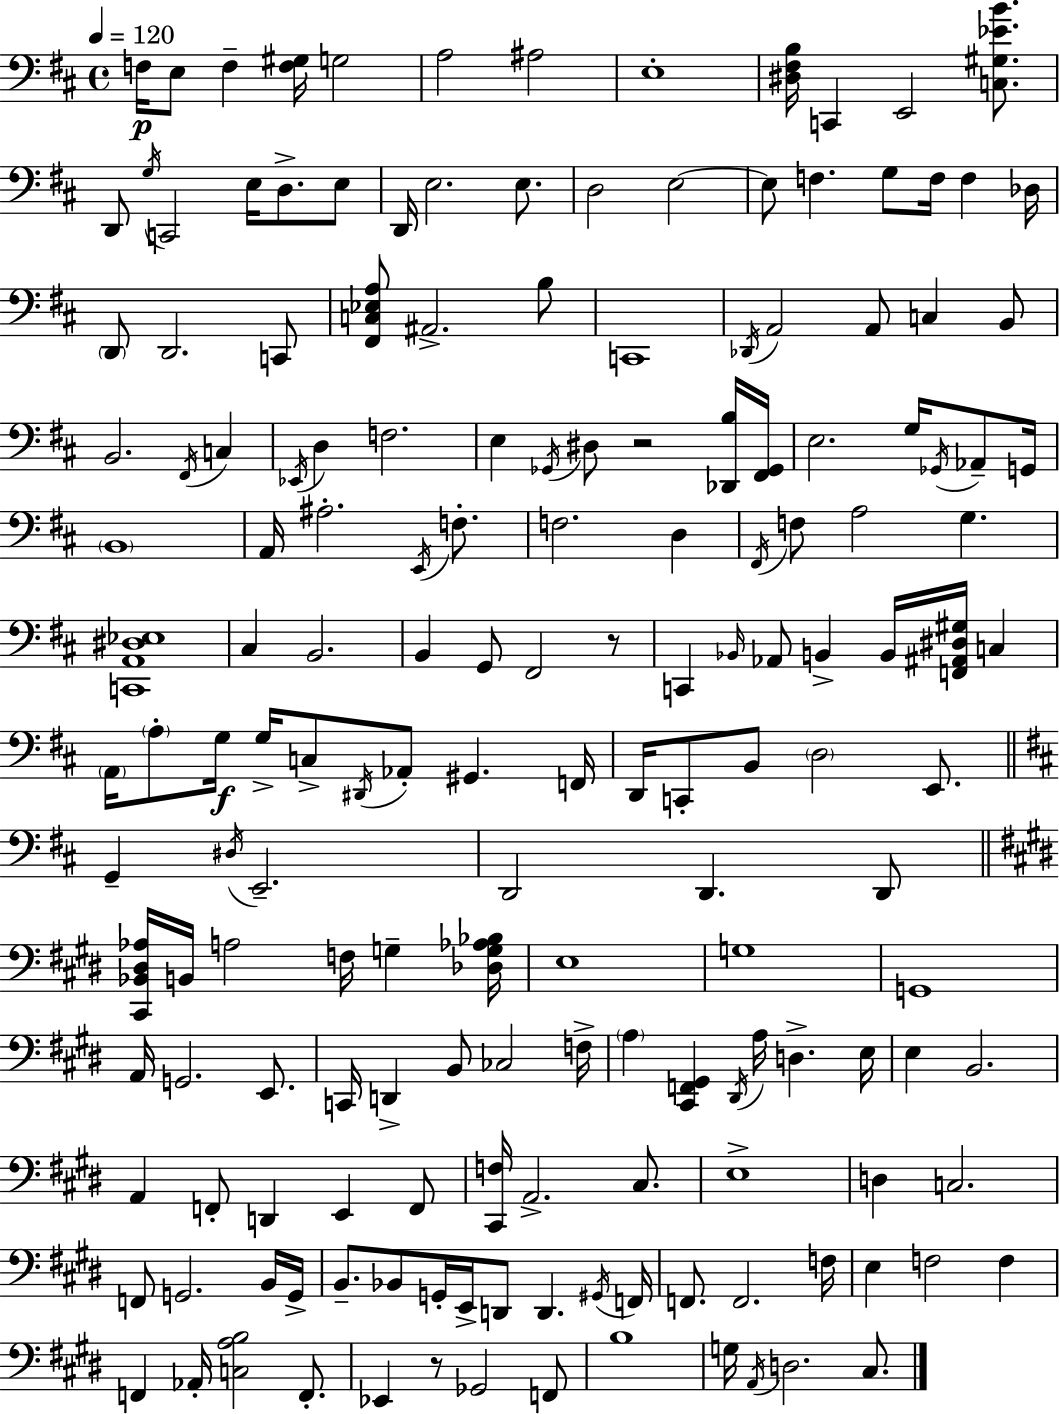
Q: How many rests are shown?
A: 3